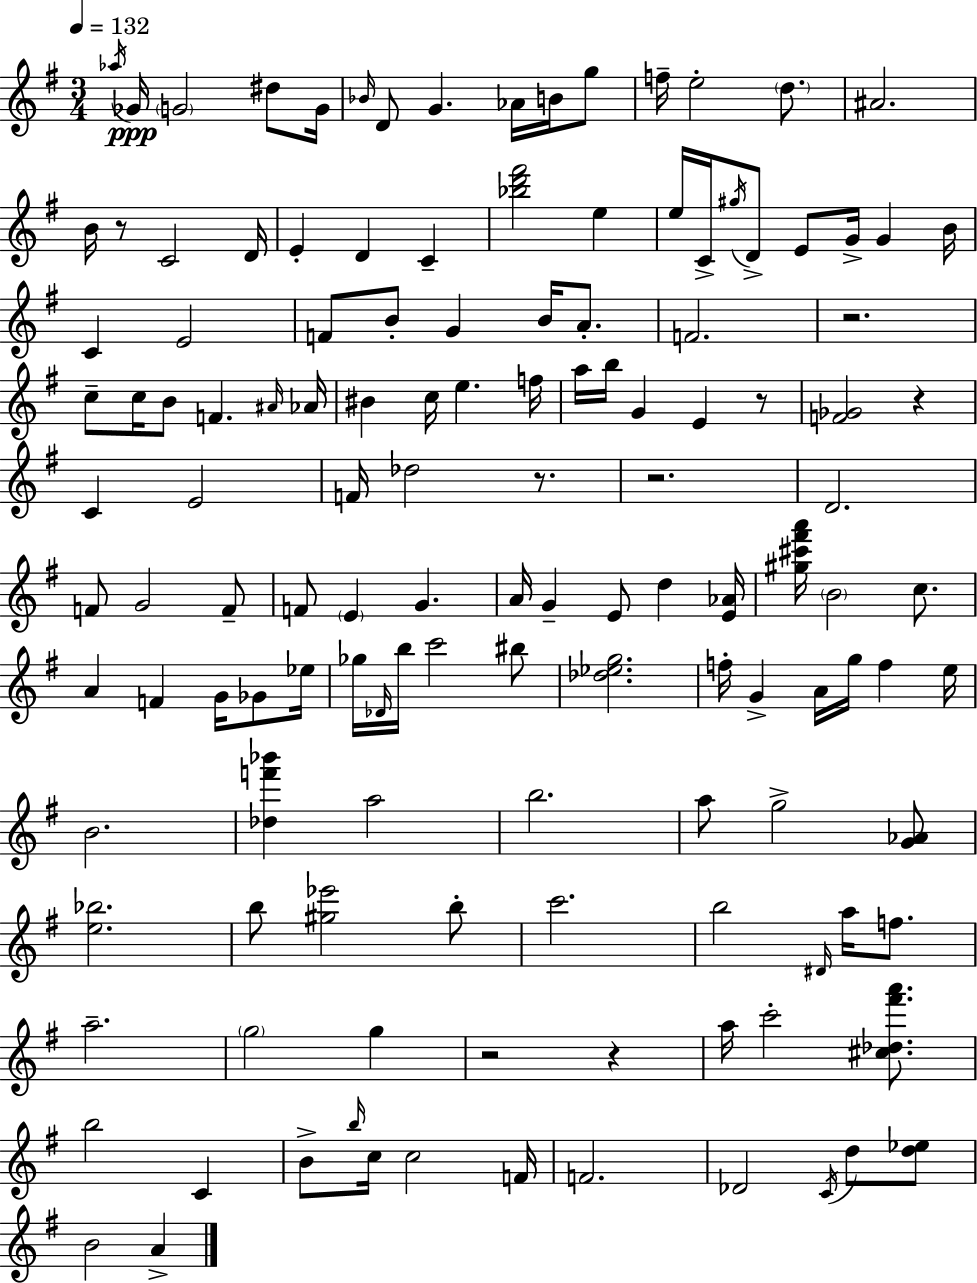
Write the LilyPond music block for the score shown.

{
  \clef treble
  \numericTimeSignature
  \time 3/4
  \key g \major
  \tempo 4 = 132
  \acciaccatura { aes''16 }\ppp ges'16 \parenthesize g'2 dis''8 g'16 | \grace { bes'16 } d'8 g'4. aes'16 b'16 g''8 | f''16-- e''2-. \parenthesize d''8. | ais'2. | \break b'16 r8 c'2 d'16 | e'4-. d'4 c'4-- | <bes'' d''' fis'''>2 e''4 | e''16 c'16-> \acciaccatura { gis''16 } d'8-> e'8 g'16-> g'4 b'16 | \break c'4 e'2 | f'8 b'8-. g'4 b'16 a'8.-. | f'2. | r2. | \break c''8-- c''16 b'8 f'4. \grace { ais'16 } aes'16 | bis'4 c''16 e''4. f''16 | a''16 b''16 g'4 e'4 r8 | <f' ges'>2 r4 | \break c'4 e'2 | f'16 des''2 r8. | r2. | d'2. | \break f'8 g'2 f'8-- | f'8 \parenthesize e'4 g'4. | a'16 g'4-- e'8 d''4 <e' aes'>16 | <gis'' cis''' fis''' a'''>16 \parenthesize b'2 c''8. | \break a'4 f'4 g'16 ges'8 ees''16 | ges''16 \grace { des'16 } b''16 c'''2 bis''8 | <des'' ees'' g''>2. | f''16-. g'4-> a'16 g''16 f''4 e''16 | \break b'2. | <des'' f''' bes'''>4 a''2 | b''2. | a''8 g''2-> <g' aes'>8 | \break <e'' bes''>2. | b''8 <gis'' ees'''>2 b''8-. | c'''2. | b''2 \grace { dis'16 } a''16 f''8. | \break a''2.-- | \parenthesize g''2 g''4 | r2 r4 | a''16 c'''2-. <cis'' des'' fis''' a'''>8. | \break b''2 c'4 | b'8-> \grace { b''16 } c''16 c''2 f'16 | f'2. | des'2 \acciaccatura { c'16 } d''8 <d'' ees''>8 | \break b'2 a'4-> | \bar "|."
}